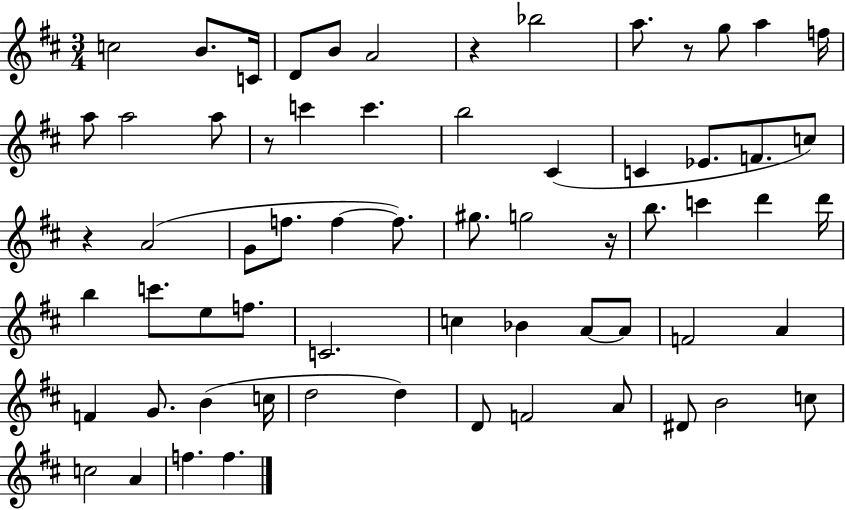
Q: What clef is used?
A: treble